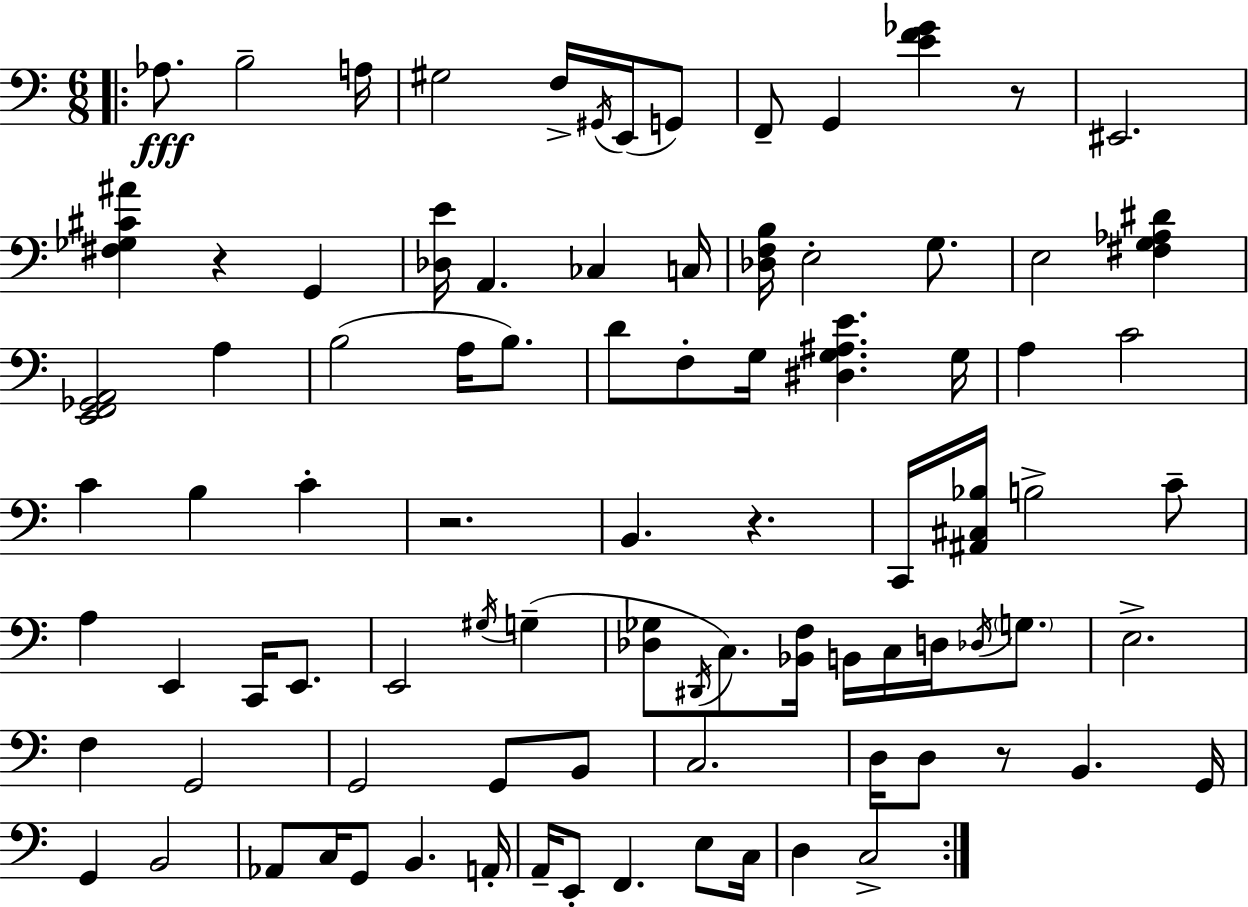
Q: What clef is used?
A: bass